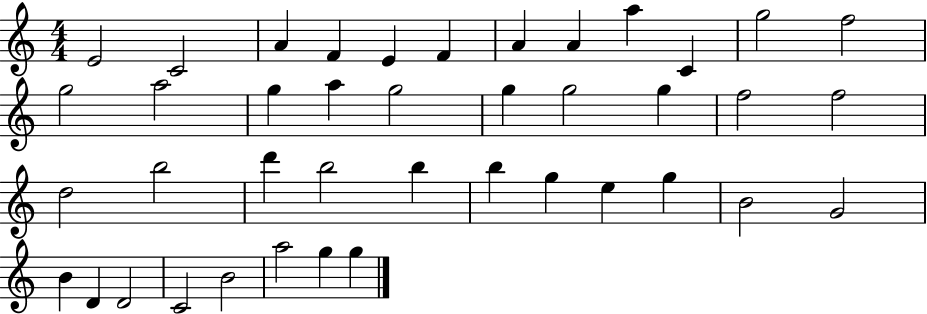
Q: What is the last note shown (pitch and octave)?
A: G5